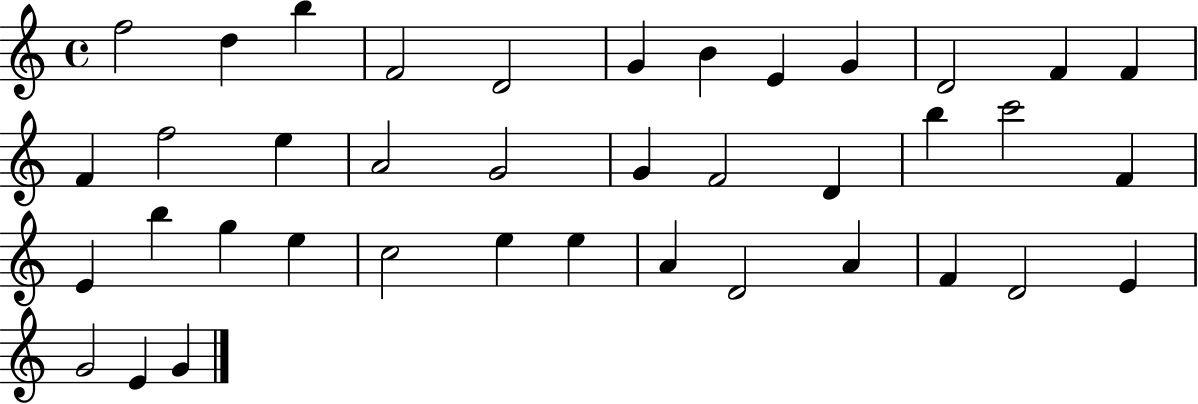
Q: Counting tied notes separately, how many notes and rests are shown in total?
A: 39